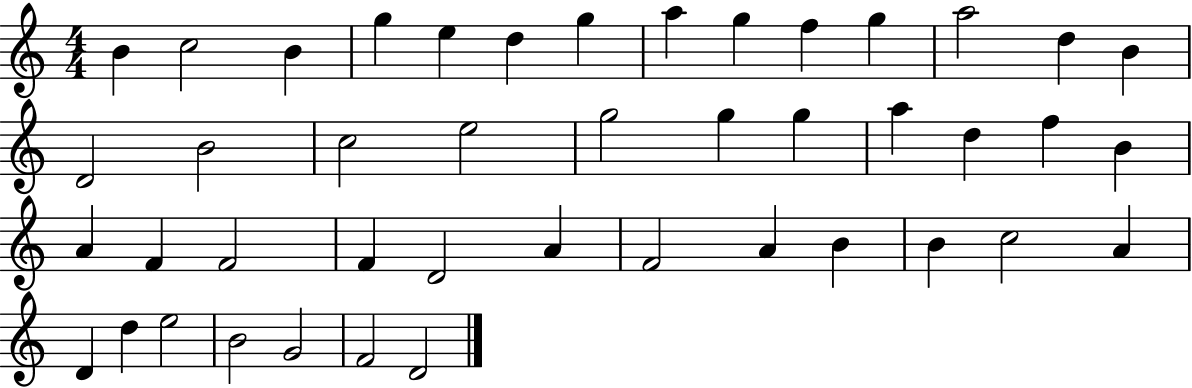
{
  \clef treble
  \numericTimeSignature
  \time 4/4
  \key c \major
  b'4 c''2 b'4 | g''4 e''4 d''4 g''4 | a''4 g''4 f''4 g''4 | a''2 d''4 b'4 | \break d'2 b'2 | c''2 e''2 | g''2 g''4 g''4 | a''4 d''4 f''4 b'4 | \break a'4 f'4 f'2 | f'4 d'2 a'4 | f'2 a'4 b'4 | b'4 c''2 a'4 | \break d'4 d''4 e''2 | b'2 g'2 | f'2 d'2 | \bar "|."
}